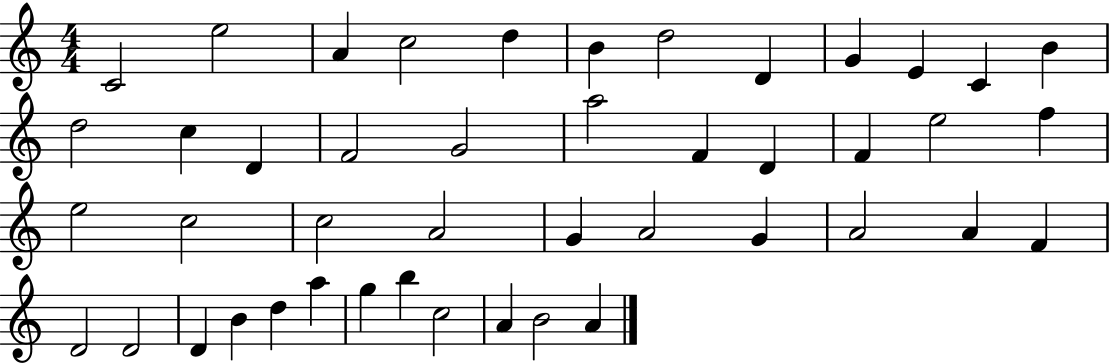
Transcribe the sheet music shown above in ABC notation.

X:1
T:
M:4/4
L:1/8
K:C
C4 e4 | A2 c4 d2 | B2 d4 D2 | G2 E2 C2 B2 |
d4 c2 D2 | F4 G4 | a4 F2 D2 | F2 e4 f2 |
e4 c4 | c4 A4 | G2 A4 G2 | A4 A2 F2 |
D4 D4 | D2 B2 d2 a2 | g2 b2 c4 | A2 B4 A2 |]